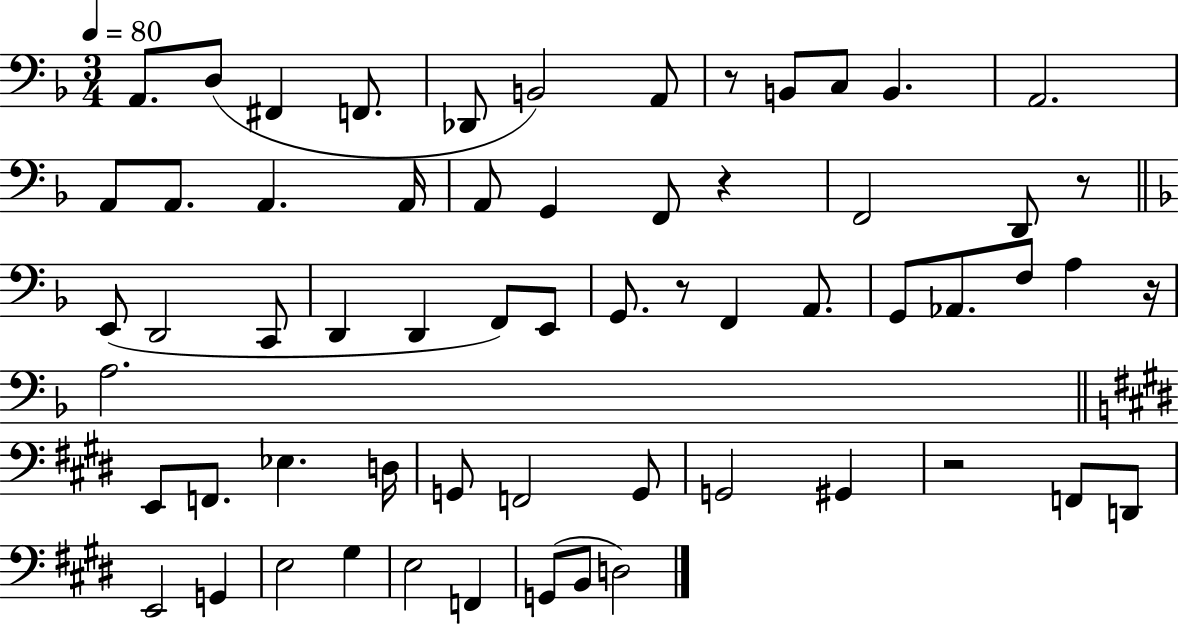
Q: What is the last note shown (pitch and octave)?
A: D3